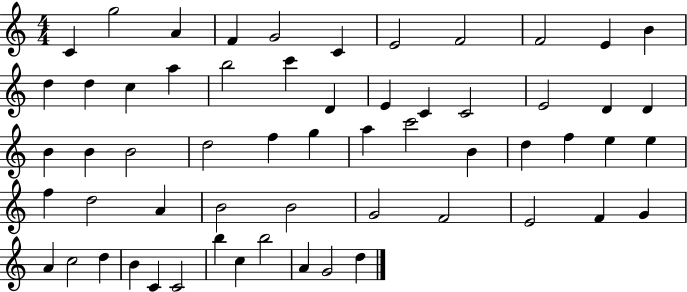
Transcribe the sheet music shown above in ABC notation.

X:1
T:
M:4/4
L:1/8
K:C
C2 g4 A2 | F2 G4 C2 | E4 F4 | F4 E2 B2 |
d2 d2 c2 a2 | b4 c'2 D2 | E2 C2 C4 | E4 D2 D2 |
B2 B2 B4 | d4 f2 g2 | a2 c'4 B2 | d2 f2 e2 e2 |
f2 d4 A2 | B4 B4 | G4 F4 | E4 F2 G2 |
A2 c4 d2 | B2 C2 C4 | b2 c2 b4 | A2 G4 d2 |]